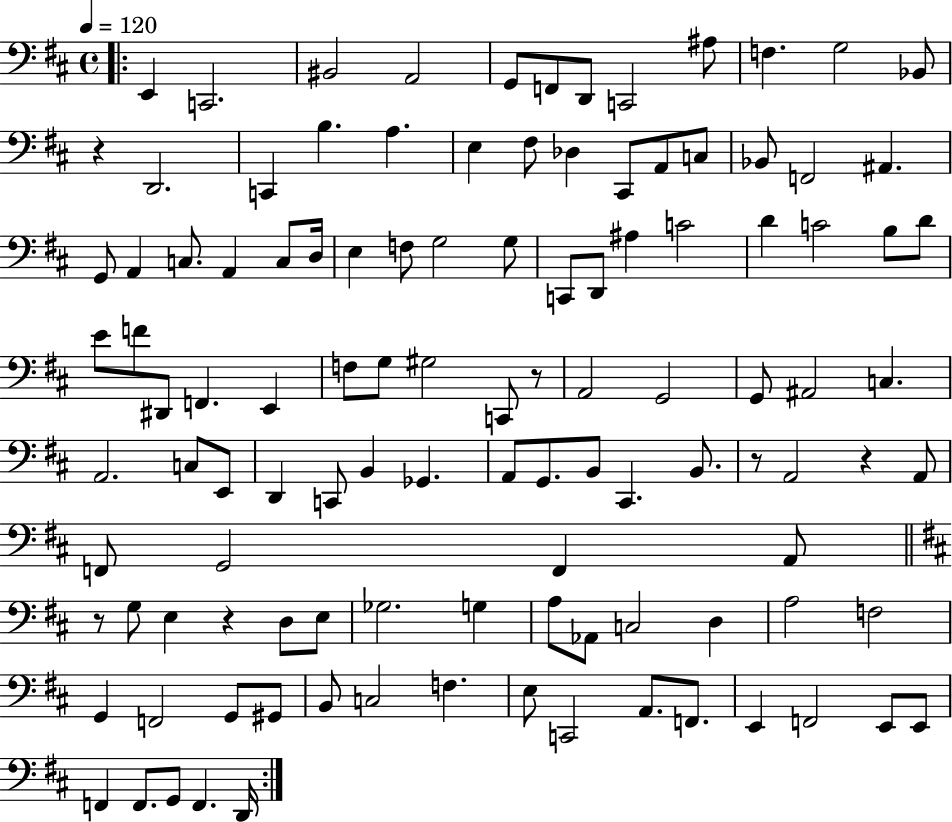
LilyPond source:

{
  \clef bass
  \time 4/4
  \defaultTimeSignature
  \key d \major
  \tempo 4 = 120
  \repeat volta 2 { \bar ".|:" e,4 c,2. | bis,2 a,2 | g,8 f,8 d,8 c,2 ais8 | f4. g2 bes,8 | \break r4 d,2. | c,4 b4. a4. | e4 fis8 des4 cis,8 a,8 c8 | bes,8 f,2 ais,4. | \break g,8 a,4 c8. a,4 c8 d16 | e4 f8 g2 g8 | c,8 d,8 ais4 c'2 | d'4 c'2 b8 d'8 | \break e'8 f'8 dis,8 f,4. e,4 | f8 g8 gis2 c,8 r8 | a,2 g,2 | g,8 ais,2 c4. | \break a,2. c8 e,8 | d,4 c,8 b,4 ges,4. | a,8 g,8. b,8 cis,4. b,8. | r8 a,2 r4 a,8 | \break f,8 g,2 f,4 a,8 | \bar "||" \break \key b \minor r8 g8 e4 r4 d8 e8 | ges2. g4 | a8 aes,8 c2 d4 | a2 f2 | \break g,4 f,2 g,8 gis,8 | b,8 c2 f4. | e8 c,2 a,8. f,8. | e,4 f,2 e,8 e,8 | \break f,4 f,8. g,8 f,4. d,16 | }
}